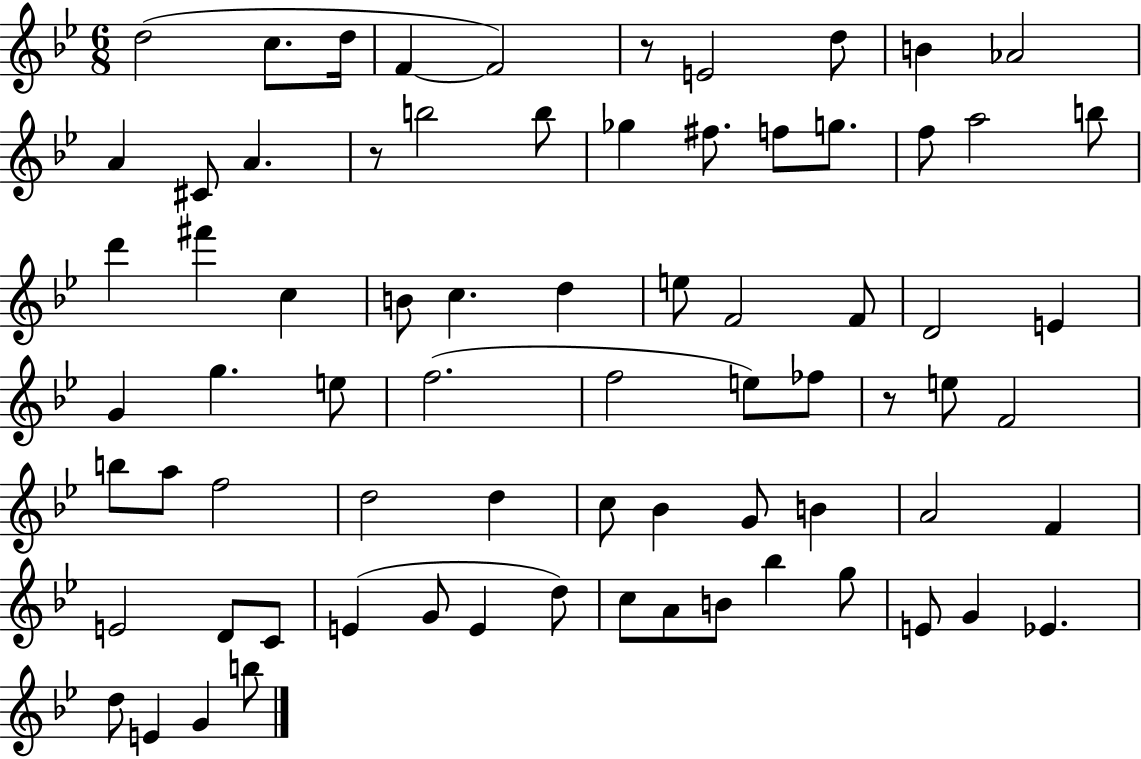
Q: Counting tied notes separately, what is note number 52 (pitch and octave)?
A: F4